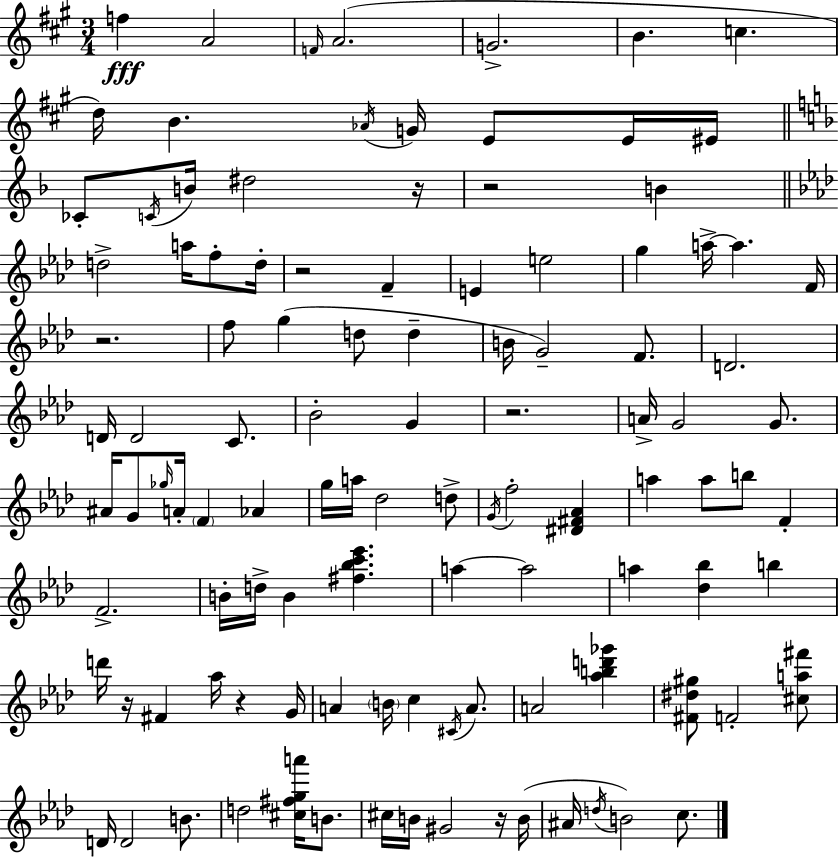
X:1
T:
M:3/4
L:1/8
K:A
!fff!=f2 A4 | {=F/2} (A6 | !accent!=G6 | B3 =c3 |
d/2) B3 {/_A/2} =G/2 E E/2 ^E/2 ||
K:F
._C {/=C/2} =B/2 ^d4 z/2 | z4 =B2 ||
K:Fm
!accent!=d4 =a/2 .f .=d/2 | z4 !tenuto!F2 | =E2 =e4 | g2 !accent!=a/2- =a3 F/2 |
z6 | f (g2 =d !tenuto!=d2 | =B/2 !tenuto!G4) F3/2 | =D6 |
=D/2 =D4 C3/2 | .B4 G2 | z6 | !accent!=A/2 G4 G3/2 |
^A/2 G {_g/2} .=A/2 F2 _A2 | g/2 =a/2 d4 !accent!=d | {/G/2} .f4 [^D^FA]2 | =a2 =a =b .F2 |
!accent!F6 | .=B/2 !accent!=d/2 =B2 [^f_bc'e']3 | =a2- =a4 | =a2 [db]2 =b2 |
=d'/2 z/2 ^F2 a/2 z2 G/2 | =A2 =B/2 c2 {/^C/2} =A3/2 | =A4 [_a=b=d'_g']2 | [^F^d^g] .=F4 [^c=a^f'] |
=D/2 =D4 =B3/2 | =d4 [^c^fg=a']/2 =B3/2 | ^c/2 =B/2 ^G4 z/2 (=B/2 | ^A/2 {/=d/2} =B4) c3/2 |]